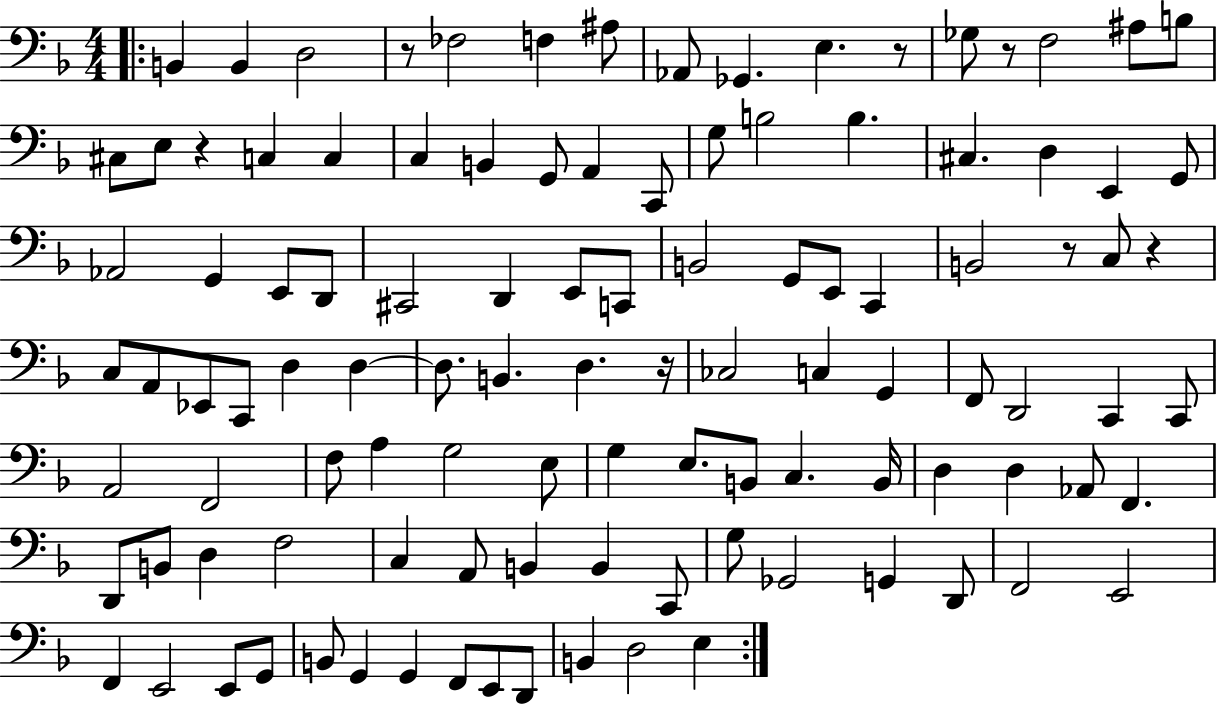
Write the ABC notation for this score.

X:1
T:
M:4/4
L:1/8
K:F clef=bass
|: =B,,2 =B,,2 D,4 | z _F,4 =F,2 ^A, | _A,, _G,,3 E,3 z | _G, z F,4 ^A, =B, |
^C, E, z2 =C,2 =C,2 | C,2 =B,,2 G,, A,,2 C,, | G, =B,4 =B,3 | ^C,3 D,2 E,,2 G,, |
_A,,4 G,,2 E,, D,, | ^C,,4 D,,2 E,, =C,, | =B,,4 G,, E,, C,,2 | =B,,4 z C, z2 |
C, A,, _E,, C,, D,2 D,2- | D,3/2 =B,,3 D,3 z/2 | _C,4 =C,2 G,,2 | F,, D,,4 C,,2 C,, |
A,,4 F,,4 | F, A,2 G,4 E, | G,2 E,3/2 =B,, C,3 =B,,/2 | D,2 D,2 _A,, F,,3 |
D,, =B,, D,2 F,4 | C,2 A,, =B,,2 =B,,2 C,, | G, _G,,4 =G,,2 D,, | F,,4 E,,4 |
F,,2 E,,4 E,, G,, | =B,, G,,2 G,,2 F,, E,, D,, | =B,,2 D,4 E,2 :|